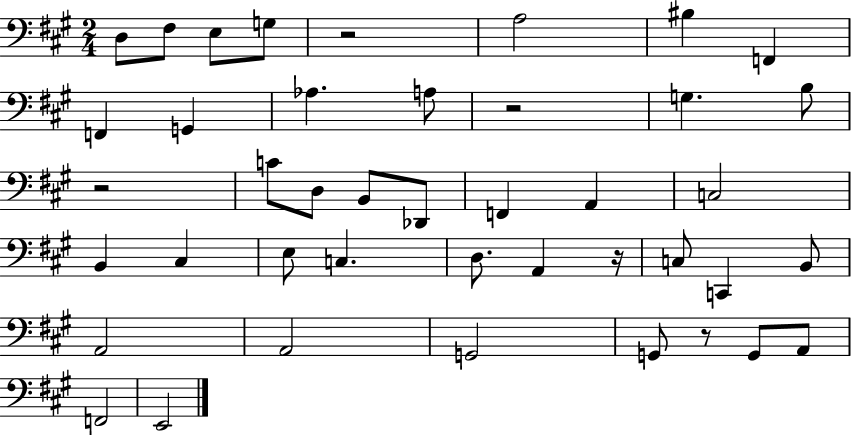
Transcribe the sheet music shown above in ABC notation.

X:1
T:
M:2/4
L:1/8
K:A clef=bass
D, F, E, =G, | z4 | A,4 | ^B,2 =F,,2 |
=F,,2 =G,,2 | _A,3 =A, | z4 | =G,3 B, |
z4 | =C D, B,, _D,, | =F,,2 A,,2 | =C,4 |
B,,2 C,2 | E, =C,3 | D,3/2 A,,2 z/2 | =C, =C,,2 B,, |
A,,4 | A,,4 | =G,,4 | =G,, z =G,, A,, |
=F,,4 | E,,4 |]